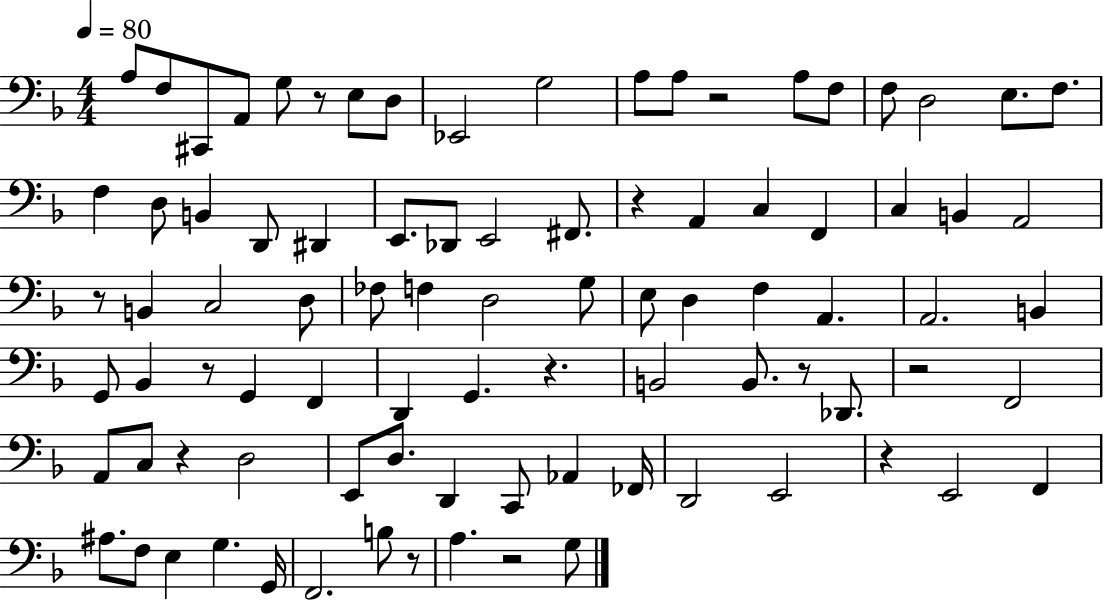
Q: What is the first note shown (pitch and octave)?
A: A3